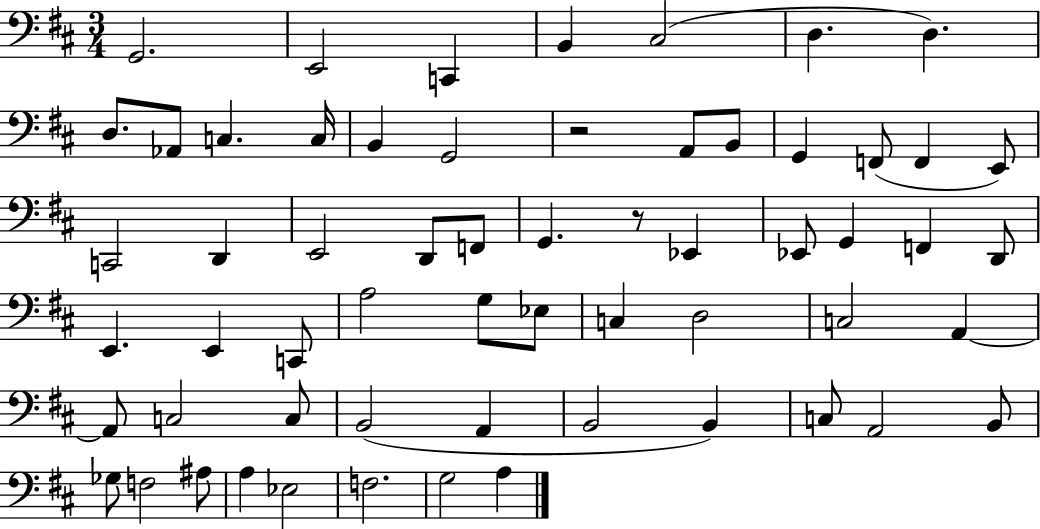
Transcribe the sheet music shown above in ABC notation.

X:1
T:
M:3/4
L:1/8
K:D clef=bass
G,,6 | E,,4 =C,,2 | B,,2 (C,4 | D,3 D,3) |
D,3/2 _A,, =C,3 =C,/2 | B,,2 G,,4 | z4 A,, B,, | G,,2 (=F,, =F,,2 E,,) |
=C,,4 D,,2 | E,,4 D,, =F,, | G,,3 z _E,,2 | _E,, G,,2 =F,,2 D,, |
E,,3 E,,2 =C,, | A,4 G, _E, | =C,2 D,4 | =C,4 A,,2- |
A,, =C,4 =C, | (B,,4 A,,2 | B,,4 B,,2) | =C, A,,4 B,, |
_G, =F,4 ^A, | A,2 _E,4 | =F,6 | G,4 A,2 |]